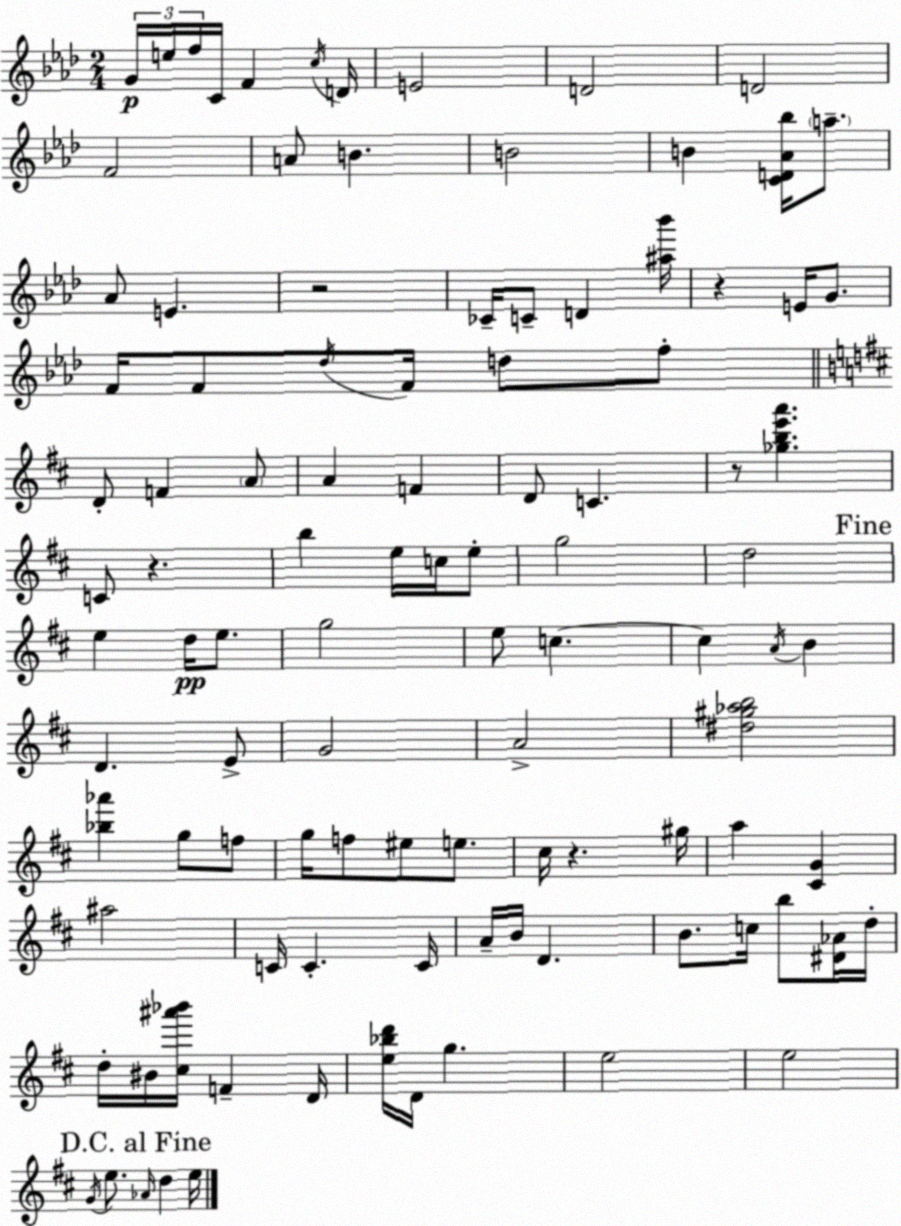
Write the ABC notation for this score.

X:1
T:
M:2/4
L:1/8
K:Fm
(3!p!G/2 =e/2 f/2 C/2 F2 {/c/2} =D/2 | =E4 | =D4 | =D4 |
F4 | =A =B3 | =B4 | =B2 [C=DA_b]/2 !tenuto!=a3/2 |
A =E3 | z4 | !tenuto!_C/2 !tenuto!=C =D2 [^ab']/2 | z2 =E/2 G3/2 |
F/2 F {/d/2} F/2 =d .f ||
K:D
.D =F2 A | A2 =F2 | D =C3 | z [_gbe'a']3 |
=C z3 | b2 e/2 =c/2 .e | g4 | d4 "^Fine"|
e2 !pp!d/2 e3/2 | g4 | e =c3- | =c2 {/A/2} B2 |
D3 !accent!E | G4 | !accent!A4 | [^d^g_ab]4 |
[_b_a']2 g =f | g/2 =f ^e =e3/2 | c/2 z3 ^g/2 | a2 [CG]2 |
^a4 | =C/2 .=C3 =C/2 | !tenuto!A/2 B/2 D3 | B3/2 =c/2 b [^D_A]/2 .=d/2 |
.d/2 ^B/2 [c^a'_b']/2 !tenuto!=F2 D/2 | [e_bd']/2 D/2 g3 | e4 | e4 |
{/G/2} e3/2 {_A/2} d2 e/2 "^D.C. al Fine"|]